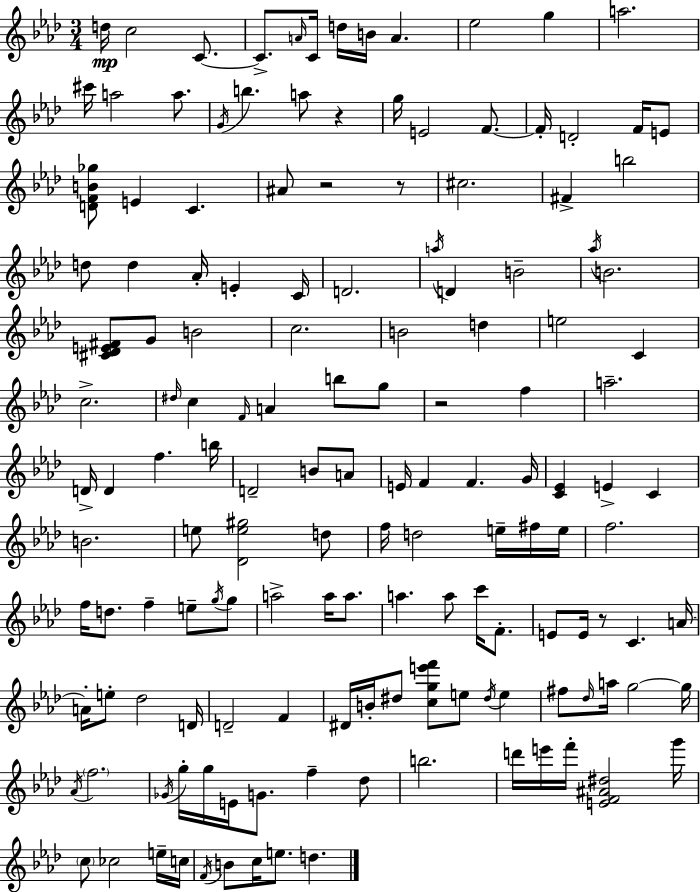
X:1
T:
M:3/4
L:1/8
K:Fm
!mp!=d/2 c4 C3/2- | !accent!C3/2 {=A/2} C/2 =d/2 =B/2 =A3 | e4 g2 | =a6 |
^c'/2 =a4 =a3/2 | {/G/2} =b3 =a z2 | g/2 =E4 F3/2- | .F/2 .=D4 F/2 =E |
[=DF=B_g] =E2 C3 | ^A z4 z | ^c6 | !accent!^F2 =b4 |
=d =d2 .A/2 .=E2 C/2 | =D6 | {/=a/2} =D2 !tenuto!=B4 | {/a/2} =B6 |
[^CD=E^F] G =B4 | c6 | =B4 =d2 | =e4 C2 |
!accent!c6 | {^d/2} c2 {F/2} =A2 =b g | z4 f2 | !tenuto!=a6 |
!accent!=D/2 =D2 f3 =b/2 | !tenuto!=D4 =B =A | =E/2 F2 F3 G/2 | [CE]2 !accent!=E2 C2 |
=B6 | =e [D=e^g]4 =d | f/2 =d4 !tenuto!=e/2 ^f/2 =e/2 | f6 |
f/2 =d3/2 !tenuto!f2 !tenuto!=e {/g/2} g | !accent!=a4 =a/2 =a3/2 | =a3 =a c'/2 .F3/2 | =E =E/2 z C3 =A/2- |
.=A/2 .=e d4 =D/2 | !tenuto!=D4 F2 | ^D/2 .=B/2 ^d [cg=e'f'] =e {/^d/2} =e2 | ^f {d/2} =a/2 g4- g/2 |
{/A/2} f6 | {/_G/2} .=g/2 =g/2 =E/2 =G3/2 !tenuto!f2 d | =b6 | =d'/2 =e'/2 .f'/2 [=EF^A^d]4 g'/2 |
c _c4 !tenuto!=e/2 =c/2 | {/F/2} =B c/2 =e3/2 =d3 |]